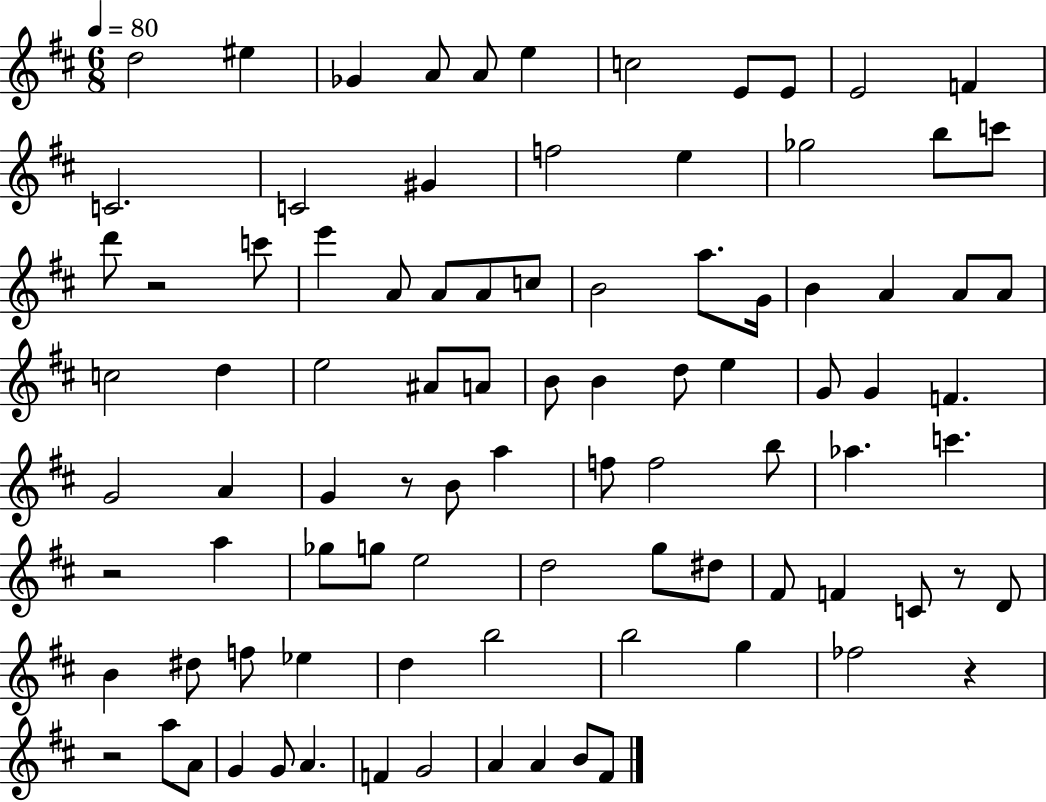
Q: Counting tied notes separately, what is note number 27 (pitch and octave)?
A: B4